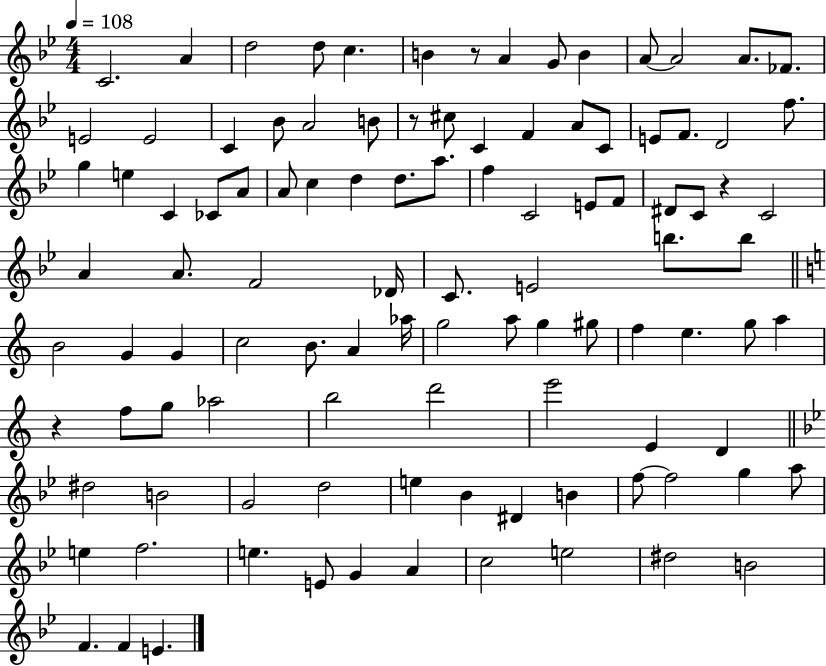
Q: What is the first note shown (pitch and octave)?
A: C4